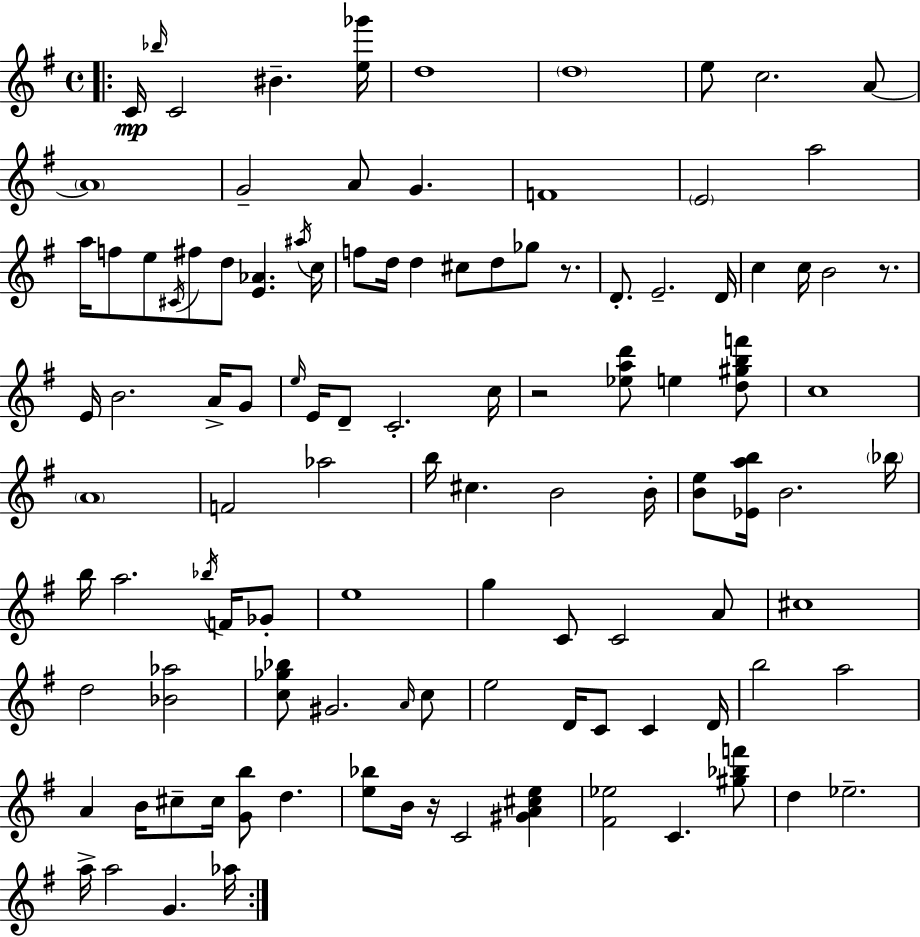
{
  \clef treble
  \time 4/4
  \defaultTimeSignature
  \key e \minor
  \repeat volta 2 { \bar ".|:" c'16\mp \grace { bes''16 } c'2 bis'4.-- <e'' ges'''>16 | d''1 | \parenthesize d''1 | e''8 c''2. a'8~ | \break \parenthesize a'1 | g'2-- a'8 g'4. | f'1 | \parenthesize e'2 a''2 | \break a''16 f''8 e''8 \acciaccatura { cis'16 } fis''8 d''8 <e' aes'>4. \acciaccatura { ais''16 } c''16 | f''8 d''16 d''4 cis''8 d''8 ges''8 r8. | d'8.-. e'2.-- d'16 | c''4 c''16 b'2 r8. | \break e'16 b'2. a'16-> g'8 | \grace { e''16 } e'16 d'8-- c'2.-. c''16 | r2 <ees'' a'' d'''>8 e''4 <d'' gis'' b'' f'''>8 | c''1 | \break \parenthesize a'1 | f'2 aes''2 | b''16 cis''4. b'2 b'16-. | <b' e''>8 <ees' a'' b''>16 b'2. \parenthesize bes''16 | \break b''16 a''2. \acciaccatura { bes''16 } f'16 ges'8-. | e''1 | g''4 c'8 c'2 a'8 | cis''1 | \break d''2 <bes' aes''>2 | <c'' ges'' bes''>8 gis'2. \grace { a'16 } c''8 | e''2 d'16 c'8 c'4 d'16 | b''2 a''2 | \break a'4 b'16 cis''8-- cis''16 <g' b''>8 d''4. | <e'' bes''>8 b'16 r16 c'2 <gis' a' cis'' e''>4 | <fis' ees''>2 c'4. <gis'' bes'' f'''>8 | d''4 ees''2.-- | \break a''16-> a''2 g'4. aes''16 | }
}